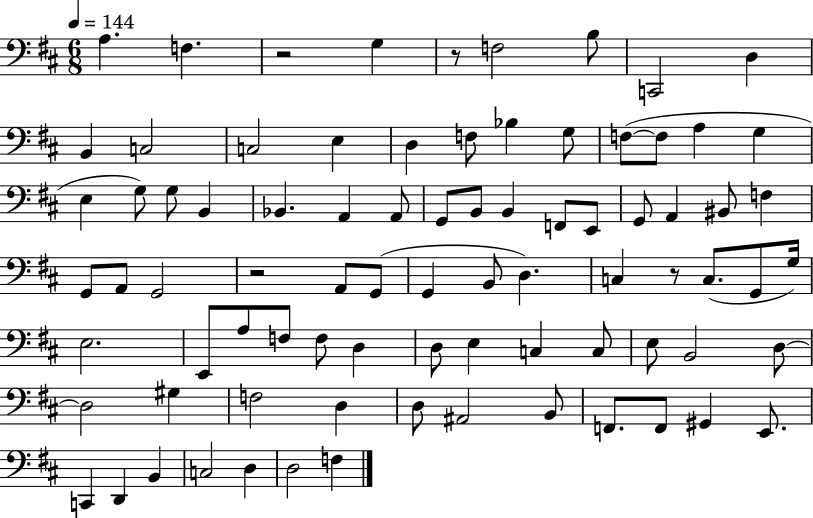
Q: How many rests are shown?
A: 4